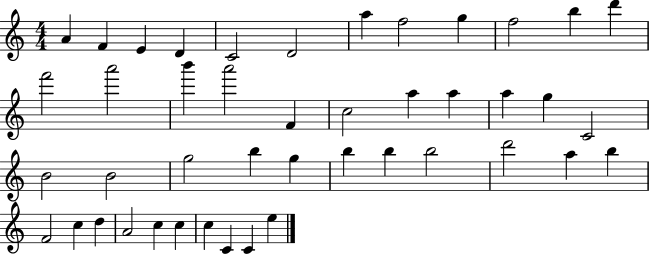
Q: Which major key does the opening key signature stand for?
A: C major